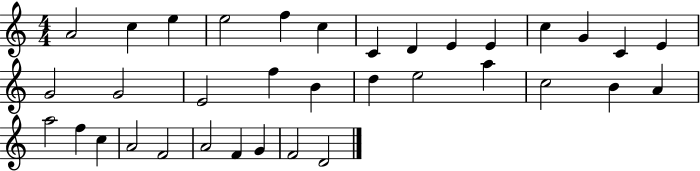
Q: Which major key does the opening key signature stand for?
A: C major